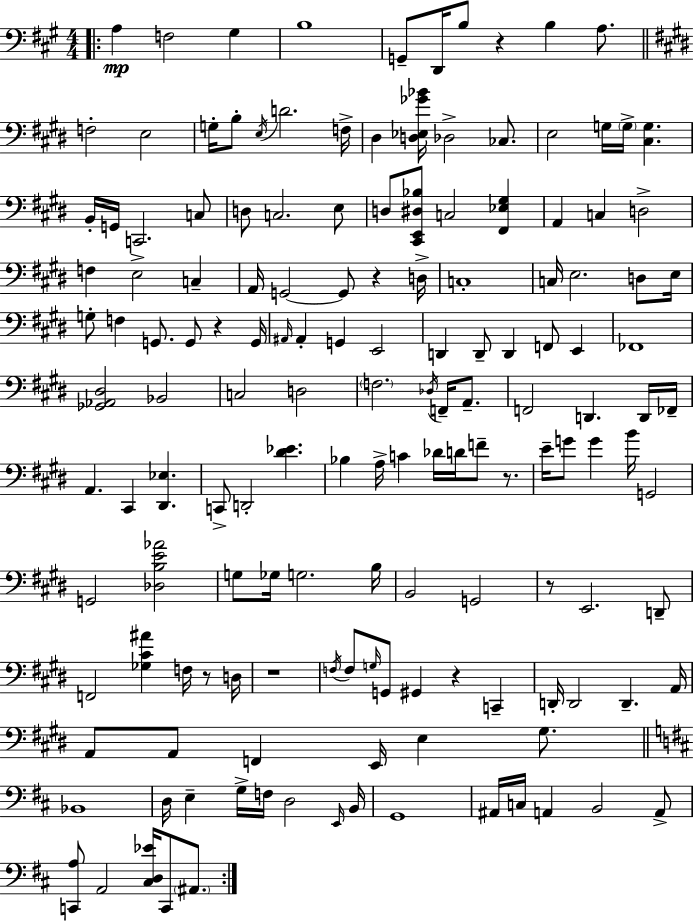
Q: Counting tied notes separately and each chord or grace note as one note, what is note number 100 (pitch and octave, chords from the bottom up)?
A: B3